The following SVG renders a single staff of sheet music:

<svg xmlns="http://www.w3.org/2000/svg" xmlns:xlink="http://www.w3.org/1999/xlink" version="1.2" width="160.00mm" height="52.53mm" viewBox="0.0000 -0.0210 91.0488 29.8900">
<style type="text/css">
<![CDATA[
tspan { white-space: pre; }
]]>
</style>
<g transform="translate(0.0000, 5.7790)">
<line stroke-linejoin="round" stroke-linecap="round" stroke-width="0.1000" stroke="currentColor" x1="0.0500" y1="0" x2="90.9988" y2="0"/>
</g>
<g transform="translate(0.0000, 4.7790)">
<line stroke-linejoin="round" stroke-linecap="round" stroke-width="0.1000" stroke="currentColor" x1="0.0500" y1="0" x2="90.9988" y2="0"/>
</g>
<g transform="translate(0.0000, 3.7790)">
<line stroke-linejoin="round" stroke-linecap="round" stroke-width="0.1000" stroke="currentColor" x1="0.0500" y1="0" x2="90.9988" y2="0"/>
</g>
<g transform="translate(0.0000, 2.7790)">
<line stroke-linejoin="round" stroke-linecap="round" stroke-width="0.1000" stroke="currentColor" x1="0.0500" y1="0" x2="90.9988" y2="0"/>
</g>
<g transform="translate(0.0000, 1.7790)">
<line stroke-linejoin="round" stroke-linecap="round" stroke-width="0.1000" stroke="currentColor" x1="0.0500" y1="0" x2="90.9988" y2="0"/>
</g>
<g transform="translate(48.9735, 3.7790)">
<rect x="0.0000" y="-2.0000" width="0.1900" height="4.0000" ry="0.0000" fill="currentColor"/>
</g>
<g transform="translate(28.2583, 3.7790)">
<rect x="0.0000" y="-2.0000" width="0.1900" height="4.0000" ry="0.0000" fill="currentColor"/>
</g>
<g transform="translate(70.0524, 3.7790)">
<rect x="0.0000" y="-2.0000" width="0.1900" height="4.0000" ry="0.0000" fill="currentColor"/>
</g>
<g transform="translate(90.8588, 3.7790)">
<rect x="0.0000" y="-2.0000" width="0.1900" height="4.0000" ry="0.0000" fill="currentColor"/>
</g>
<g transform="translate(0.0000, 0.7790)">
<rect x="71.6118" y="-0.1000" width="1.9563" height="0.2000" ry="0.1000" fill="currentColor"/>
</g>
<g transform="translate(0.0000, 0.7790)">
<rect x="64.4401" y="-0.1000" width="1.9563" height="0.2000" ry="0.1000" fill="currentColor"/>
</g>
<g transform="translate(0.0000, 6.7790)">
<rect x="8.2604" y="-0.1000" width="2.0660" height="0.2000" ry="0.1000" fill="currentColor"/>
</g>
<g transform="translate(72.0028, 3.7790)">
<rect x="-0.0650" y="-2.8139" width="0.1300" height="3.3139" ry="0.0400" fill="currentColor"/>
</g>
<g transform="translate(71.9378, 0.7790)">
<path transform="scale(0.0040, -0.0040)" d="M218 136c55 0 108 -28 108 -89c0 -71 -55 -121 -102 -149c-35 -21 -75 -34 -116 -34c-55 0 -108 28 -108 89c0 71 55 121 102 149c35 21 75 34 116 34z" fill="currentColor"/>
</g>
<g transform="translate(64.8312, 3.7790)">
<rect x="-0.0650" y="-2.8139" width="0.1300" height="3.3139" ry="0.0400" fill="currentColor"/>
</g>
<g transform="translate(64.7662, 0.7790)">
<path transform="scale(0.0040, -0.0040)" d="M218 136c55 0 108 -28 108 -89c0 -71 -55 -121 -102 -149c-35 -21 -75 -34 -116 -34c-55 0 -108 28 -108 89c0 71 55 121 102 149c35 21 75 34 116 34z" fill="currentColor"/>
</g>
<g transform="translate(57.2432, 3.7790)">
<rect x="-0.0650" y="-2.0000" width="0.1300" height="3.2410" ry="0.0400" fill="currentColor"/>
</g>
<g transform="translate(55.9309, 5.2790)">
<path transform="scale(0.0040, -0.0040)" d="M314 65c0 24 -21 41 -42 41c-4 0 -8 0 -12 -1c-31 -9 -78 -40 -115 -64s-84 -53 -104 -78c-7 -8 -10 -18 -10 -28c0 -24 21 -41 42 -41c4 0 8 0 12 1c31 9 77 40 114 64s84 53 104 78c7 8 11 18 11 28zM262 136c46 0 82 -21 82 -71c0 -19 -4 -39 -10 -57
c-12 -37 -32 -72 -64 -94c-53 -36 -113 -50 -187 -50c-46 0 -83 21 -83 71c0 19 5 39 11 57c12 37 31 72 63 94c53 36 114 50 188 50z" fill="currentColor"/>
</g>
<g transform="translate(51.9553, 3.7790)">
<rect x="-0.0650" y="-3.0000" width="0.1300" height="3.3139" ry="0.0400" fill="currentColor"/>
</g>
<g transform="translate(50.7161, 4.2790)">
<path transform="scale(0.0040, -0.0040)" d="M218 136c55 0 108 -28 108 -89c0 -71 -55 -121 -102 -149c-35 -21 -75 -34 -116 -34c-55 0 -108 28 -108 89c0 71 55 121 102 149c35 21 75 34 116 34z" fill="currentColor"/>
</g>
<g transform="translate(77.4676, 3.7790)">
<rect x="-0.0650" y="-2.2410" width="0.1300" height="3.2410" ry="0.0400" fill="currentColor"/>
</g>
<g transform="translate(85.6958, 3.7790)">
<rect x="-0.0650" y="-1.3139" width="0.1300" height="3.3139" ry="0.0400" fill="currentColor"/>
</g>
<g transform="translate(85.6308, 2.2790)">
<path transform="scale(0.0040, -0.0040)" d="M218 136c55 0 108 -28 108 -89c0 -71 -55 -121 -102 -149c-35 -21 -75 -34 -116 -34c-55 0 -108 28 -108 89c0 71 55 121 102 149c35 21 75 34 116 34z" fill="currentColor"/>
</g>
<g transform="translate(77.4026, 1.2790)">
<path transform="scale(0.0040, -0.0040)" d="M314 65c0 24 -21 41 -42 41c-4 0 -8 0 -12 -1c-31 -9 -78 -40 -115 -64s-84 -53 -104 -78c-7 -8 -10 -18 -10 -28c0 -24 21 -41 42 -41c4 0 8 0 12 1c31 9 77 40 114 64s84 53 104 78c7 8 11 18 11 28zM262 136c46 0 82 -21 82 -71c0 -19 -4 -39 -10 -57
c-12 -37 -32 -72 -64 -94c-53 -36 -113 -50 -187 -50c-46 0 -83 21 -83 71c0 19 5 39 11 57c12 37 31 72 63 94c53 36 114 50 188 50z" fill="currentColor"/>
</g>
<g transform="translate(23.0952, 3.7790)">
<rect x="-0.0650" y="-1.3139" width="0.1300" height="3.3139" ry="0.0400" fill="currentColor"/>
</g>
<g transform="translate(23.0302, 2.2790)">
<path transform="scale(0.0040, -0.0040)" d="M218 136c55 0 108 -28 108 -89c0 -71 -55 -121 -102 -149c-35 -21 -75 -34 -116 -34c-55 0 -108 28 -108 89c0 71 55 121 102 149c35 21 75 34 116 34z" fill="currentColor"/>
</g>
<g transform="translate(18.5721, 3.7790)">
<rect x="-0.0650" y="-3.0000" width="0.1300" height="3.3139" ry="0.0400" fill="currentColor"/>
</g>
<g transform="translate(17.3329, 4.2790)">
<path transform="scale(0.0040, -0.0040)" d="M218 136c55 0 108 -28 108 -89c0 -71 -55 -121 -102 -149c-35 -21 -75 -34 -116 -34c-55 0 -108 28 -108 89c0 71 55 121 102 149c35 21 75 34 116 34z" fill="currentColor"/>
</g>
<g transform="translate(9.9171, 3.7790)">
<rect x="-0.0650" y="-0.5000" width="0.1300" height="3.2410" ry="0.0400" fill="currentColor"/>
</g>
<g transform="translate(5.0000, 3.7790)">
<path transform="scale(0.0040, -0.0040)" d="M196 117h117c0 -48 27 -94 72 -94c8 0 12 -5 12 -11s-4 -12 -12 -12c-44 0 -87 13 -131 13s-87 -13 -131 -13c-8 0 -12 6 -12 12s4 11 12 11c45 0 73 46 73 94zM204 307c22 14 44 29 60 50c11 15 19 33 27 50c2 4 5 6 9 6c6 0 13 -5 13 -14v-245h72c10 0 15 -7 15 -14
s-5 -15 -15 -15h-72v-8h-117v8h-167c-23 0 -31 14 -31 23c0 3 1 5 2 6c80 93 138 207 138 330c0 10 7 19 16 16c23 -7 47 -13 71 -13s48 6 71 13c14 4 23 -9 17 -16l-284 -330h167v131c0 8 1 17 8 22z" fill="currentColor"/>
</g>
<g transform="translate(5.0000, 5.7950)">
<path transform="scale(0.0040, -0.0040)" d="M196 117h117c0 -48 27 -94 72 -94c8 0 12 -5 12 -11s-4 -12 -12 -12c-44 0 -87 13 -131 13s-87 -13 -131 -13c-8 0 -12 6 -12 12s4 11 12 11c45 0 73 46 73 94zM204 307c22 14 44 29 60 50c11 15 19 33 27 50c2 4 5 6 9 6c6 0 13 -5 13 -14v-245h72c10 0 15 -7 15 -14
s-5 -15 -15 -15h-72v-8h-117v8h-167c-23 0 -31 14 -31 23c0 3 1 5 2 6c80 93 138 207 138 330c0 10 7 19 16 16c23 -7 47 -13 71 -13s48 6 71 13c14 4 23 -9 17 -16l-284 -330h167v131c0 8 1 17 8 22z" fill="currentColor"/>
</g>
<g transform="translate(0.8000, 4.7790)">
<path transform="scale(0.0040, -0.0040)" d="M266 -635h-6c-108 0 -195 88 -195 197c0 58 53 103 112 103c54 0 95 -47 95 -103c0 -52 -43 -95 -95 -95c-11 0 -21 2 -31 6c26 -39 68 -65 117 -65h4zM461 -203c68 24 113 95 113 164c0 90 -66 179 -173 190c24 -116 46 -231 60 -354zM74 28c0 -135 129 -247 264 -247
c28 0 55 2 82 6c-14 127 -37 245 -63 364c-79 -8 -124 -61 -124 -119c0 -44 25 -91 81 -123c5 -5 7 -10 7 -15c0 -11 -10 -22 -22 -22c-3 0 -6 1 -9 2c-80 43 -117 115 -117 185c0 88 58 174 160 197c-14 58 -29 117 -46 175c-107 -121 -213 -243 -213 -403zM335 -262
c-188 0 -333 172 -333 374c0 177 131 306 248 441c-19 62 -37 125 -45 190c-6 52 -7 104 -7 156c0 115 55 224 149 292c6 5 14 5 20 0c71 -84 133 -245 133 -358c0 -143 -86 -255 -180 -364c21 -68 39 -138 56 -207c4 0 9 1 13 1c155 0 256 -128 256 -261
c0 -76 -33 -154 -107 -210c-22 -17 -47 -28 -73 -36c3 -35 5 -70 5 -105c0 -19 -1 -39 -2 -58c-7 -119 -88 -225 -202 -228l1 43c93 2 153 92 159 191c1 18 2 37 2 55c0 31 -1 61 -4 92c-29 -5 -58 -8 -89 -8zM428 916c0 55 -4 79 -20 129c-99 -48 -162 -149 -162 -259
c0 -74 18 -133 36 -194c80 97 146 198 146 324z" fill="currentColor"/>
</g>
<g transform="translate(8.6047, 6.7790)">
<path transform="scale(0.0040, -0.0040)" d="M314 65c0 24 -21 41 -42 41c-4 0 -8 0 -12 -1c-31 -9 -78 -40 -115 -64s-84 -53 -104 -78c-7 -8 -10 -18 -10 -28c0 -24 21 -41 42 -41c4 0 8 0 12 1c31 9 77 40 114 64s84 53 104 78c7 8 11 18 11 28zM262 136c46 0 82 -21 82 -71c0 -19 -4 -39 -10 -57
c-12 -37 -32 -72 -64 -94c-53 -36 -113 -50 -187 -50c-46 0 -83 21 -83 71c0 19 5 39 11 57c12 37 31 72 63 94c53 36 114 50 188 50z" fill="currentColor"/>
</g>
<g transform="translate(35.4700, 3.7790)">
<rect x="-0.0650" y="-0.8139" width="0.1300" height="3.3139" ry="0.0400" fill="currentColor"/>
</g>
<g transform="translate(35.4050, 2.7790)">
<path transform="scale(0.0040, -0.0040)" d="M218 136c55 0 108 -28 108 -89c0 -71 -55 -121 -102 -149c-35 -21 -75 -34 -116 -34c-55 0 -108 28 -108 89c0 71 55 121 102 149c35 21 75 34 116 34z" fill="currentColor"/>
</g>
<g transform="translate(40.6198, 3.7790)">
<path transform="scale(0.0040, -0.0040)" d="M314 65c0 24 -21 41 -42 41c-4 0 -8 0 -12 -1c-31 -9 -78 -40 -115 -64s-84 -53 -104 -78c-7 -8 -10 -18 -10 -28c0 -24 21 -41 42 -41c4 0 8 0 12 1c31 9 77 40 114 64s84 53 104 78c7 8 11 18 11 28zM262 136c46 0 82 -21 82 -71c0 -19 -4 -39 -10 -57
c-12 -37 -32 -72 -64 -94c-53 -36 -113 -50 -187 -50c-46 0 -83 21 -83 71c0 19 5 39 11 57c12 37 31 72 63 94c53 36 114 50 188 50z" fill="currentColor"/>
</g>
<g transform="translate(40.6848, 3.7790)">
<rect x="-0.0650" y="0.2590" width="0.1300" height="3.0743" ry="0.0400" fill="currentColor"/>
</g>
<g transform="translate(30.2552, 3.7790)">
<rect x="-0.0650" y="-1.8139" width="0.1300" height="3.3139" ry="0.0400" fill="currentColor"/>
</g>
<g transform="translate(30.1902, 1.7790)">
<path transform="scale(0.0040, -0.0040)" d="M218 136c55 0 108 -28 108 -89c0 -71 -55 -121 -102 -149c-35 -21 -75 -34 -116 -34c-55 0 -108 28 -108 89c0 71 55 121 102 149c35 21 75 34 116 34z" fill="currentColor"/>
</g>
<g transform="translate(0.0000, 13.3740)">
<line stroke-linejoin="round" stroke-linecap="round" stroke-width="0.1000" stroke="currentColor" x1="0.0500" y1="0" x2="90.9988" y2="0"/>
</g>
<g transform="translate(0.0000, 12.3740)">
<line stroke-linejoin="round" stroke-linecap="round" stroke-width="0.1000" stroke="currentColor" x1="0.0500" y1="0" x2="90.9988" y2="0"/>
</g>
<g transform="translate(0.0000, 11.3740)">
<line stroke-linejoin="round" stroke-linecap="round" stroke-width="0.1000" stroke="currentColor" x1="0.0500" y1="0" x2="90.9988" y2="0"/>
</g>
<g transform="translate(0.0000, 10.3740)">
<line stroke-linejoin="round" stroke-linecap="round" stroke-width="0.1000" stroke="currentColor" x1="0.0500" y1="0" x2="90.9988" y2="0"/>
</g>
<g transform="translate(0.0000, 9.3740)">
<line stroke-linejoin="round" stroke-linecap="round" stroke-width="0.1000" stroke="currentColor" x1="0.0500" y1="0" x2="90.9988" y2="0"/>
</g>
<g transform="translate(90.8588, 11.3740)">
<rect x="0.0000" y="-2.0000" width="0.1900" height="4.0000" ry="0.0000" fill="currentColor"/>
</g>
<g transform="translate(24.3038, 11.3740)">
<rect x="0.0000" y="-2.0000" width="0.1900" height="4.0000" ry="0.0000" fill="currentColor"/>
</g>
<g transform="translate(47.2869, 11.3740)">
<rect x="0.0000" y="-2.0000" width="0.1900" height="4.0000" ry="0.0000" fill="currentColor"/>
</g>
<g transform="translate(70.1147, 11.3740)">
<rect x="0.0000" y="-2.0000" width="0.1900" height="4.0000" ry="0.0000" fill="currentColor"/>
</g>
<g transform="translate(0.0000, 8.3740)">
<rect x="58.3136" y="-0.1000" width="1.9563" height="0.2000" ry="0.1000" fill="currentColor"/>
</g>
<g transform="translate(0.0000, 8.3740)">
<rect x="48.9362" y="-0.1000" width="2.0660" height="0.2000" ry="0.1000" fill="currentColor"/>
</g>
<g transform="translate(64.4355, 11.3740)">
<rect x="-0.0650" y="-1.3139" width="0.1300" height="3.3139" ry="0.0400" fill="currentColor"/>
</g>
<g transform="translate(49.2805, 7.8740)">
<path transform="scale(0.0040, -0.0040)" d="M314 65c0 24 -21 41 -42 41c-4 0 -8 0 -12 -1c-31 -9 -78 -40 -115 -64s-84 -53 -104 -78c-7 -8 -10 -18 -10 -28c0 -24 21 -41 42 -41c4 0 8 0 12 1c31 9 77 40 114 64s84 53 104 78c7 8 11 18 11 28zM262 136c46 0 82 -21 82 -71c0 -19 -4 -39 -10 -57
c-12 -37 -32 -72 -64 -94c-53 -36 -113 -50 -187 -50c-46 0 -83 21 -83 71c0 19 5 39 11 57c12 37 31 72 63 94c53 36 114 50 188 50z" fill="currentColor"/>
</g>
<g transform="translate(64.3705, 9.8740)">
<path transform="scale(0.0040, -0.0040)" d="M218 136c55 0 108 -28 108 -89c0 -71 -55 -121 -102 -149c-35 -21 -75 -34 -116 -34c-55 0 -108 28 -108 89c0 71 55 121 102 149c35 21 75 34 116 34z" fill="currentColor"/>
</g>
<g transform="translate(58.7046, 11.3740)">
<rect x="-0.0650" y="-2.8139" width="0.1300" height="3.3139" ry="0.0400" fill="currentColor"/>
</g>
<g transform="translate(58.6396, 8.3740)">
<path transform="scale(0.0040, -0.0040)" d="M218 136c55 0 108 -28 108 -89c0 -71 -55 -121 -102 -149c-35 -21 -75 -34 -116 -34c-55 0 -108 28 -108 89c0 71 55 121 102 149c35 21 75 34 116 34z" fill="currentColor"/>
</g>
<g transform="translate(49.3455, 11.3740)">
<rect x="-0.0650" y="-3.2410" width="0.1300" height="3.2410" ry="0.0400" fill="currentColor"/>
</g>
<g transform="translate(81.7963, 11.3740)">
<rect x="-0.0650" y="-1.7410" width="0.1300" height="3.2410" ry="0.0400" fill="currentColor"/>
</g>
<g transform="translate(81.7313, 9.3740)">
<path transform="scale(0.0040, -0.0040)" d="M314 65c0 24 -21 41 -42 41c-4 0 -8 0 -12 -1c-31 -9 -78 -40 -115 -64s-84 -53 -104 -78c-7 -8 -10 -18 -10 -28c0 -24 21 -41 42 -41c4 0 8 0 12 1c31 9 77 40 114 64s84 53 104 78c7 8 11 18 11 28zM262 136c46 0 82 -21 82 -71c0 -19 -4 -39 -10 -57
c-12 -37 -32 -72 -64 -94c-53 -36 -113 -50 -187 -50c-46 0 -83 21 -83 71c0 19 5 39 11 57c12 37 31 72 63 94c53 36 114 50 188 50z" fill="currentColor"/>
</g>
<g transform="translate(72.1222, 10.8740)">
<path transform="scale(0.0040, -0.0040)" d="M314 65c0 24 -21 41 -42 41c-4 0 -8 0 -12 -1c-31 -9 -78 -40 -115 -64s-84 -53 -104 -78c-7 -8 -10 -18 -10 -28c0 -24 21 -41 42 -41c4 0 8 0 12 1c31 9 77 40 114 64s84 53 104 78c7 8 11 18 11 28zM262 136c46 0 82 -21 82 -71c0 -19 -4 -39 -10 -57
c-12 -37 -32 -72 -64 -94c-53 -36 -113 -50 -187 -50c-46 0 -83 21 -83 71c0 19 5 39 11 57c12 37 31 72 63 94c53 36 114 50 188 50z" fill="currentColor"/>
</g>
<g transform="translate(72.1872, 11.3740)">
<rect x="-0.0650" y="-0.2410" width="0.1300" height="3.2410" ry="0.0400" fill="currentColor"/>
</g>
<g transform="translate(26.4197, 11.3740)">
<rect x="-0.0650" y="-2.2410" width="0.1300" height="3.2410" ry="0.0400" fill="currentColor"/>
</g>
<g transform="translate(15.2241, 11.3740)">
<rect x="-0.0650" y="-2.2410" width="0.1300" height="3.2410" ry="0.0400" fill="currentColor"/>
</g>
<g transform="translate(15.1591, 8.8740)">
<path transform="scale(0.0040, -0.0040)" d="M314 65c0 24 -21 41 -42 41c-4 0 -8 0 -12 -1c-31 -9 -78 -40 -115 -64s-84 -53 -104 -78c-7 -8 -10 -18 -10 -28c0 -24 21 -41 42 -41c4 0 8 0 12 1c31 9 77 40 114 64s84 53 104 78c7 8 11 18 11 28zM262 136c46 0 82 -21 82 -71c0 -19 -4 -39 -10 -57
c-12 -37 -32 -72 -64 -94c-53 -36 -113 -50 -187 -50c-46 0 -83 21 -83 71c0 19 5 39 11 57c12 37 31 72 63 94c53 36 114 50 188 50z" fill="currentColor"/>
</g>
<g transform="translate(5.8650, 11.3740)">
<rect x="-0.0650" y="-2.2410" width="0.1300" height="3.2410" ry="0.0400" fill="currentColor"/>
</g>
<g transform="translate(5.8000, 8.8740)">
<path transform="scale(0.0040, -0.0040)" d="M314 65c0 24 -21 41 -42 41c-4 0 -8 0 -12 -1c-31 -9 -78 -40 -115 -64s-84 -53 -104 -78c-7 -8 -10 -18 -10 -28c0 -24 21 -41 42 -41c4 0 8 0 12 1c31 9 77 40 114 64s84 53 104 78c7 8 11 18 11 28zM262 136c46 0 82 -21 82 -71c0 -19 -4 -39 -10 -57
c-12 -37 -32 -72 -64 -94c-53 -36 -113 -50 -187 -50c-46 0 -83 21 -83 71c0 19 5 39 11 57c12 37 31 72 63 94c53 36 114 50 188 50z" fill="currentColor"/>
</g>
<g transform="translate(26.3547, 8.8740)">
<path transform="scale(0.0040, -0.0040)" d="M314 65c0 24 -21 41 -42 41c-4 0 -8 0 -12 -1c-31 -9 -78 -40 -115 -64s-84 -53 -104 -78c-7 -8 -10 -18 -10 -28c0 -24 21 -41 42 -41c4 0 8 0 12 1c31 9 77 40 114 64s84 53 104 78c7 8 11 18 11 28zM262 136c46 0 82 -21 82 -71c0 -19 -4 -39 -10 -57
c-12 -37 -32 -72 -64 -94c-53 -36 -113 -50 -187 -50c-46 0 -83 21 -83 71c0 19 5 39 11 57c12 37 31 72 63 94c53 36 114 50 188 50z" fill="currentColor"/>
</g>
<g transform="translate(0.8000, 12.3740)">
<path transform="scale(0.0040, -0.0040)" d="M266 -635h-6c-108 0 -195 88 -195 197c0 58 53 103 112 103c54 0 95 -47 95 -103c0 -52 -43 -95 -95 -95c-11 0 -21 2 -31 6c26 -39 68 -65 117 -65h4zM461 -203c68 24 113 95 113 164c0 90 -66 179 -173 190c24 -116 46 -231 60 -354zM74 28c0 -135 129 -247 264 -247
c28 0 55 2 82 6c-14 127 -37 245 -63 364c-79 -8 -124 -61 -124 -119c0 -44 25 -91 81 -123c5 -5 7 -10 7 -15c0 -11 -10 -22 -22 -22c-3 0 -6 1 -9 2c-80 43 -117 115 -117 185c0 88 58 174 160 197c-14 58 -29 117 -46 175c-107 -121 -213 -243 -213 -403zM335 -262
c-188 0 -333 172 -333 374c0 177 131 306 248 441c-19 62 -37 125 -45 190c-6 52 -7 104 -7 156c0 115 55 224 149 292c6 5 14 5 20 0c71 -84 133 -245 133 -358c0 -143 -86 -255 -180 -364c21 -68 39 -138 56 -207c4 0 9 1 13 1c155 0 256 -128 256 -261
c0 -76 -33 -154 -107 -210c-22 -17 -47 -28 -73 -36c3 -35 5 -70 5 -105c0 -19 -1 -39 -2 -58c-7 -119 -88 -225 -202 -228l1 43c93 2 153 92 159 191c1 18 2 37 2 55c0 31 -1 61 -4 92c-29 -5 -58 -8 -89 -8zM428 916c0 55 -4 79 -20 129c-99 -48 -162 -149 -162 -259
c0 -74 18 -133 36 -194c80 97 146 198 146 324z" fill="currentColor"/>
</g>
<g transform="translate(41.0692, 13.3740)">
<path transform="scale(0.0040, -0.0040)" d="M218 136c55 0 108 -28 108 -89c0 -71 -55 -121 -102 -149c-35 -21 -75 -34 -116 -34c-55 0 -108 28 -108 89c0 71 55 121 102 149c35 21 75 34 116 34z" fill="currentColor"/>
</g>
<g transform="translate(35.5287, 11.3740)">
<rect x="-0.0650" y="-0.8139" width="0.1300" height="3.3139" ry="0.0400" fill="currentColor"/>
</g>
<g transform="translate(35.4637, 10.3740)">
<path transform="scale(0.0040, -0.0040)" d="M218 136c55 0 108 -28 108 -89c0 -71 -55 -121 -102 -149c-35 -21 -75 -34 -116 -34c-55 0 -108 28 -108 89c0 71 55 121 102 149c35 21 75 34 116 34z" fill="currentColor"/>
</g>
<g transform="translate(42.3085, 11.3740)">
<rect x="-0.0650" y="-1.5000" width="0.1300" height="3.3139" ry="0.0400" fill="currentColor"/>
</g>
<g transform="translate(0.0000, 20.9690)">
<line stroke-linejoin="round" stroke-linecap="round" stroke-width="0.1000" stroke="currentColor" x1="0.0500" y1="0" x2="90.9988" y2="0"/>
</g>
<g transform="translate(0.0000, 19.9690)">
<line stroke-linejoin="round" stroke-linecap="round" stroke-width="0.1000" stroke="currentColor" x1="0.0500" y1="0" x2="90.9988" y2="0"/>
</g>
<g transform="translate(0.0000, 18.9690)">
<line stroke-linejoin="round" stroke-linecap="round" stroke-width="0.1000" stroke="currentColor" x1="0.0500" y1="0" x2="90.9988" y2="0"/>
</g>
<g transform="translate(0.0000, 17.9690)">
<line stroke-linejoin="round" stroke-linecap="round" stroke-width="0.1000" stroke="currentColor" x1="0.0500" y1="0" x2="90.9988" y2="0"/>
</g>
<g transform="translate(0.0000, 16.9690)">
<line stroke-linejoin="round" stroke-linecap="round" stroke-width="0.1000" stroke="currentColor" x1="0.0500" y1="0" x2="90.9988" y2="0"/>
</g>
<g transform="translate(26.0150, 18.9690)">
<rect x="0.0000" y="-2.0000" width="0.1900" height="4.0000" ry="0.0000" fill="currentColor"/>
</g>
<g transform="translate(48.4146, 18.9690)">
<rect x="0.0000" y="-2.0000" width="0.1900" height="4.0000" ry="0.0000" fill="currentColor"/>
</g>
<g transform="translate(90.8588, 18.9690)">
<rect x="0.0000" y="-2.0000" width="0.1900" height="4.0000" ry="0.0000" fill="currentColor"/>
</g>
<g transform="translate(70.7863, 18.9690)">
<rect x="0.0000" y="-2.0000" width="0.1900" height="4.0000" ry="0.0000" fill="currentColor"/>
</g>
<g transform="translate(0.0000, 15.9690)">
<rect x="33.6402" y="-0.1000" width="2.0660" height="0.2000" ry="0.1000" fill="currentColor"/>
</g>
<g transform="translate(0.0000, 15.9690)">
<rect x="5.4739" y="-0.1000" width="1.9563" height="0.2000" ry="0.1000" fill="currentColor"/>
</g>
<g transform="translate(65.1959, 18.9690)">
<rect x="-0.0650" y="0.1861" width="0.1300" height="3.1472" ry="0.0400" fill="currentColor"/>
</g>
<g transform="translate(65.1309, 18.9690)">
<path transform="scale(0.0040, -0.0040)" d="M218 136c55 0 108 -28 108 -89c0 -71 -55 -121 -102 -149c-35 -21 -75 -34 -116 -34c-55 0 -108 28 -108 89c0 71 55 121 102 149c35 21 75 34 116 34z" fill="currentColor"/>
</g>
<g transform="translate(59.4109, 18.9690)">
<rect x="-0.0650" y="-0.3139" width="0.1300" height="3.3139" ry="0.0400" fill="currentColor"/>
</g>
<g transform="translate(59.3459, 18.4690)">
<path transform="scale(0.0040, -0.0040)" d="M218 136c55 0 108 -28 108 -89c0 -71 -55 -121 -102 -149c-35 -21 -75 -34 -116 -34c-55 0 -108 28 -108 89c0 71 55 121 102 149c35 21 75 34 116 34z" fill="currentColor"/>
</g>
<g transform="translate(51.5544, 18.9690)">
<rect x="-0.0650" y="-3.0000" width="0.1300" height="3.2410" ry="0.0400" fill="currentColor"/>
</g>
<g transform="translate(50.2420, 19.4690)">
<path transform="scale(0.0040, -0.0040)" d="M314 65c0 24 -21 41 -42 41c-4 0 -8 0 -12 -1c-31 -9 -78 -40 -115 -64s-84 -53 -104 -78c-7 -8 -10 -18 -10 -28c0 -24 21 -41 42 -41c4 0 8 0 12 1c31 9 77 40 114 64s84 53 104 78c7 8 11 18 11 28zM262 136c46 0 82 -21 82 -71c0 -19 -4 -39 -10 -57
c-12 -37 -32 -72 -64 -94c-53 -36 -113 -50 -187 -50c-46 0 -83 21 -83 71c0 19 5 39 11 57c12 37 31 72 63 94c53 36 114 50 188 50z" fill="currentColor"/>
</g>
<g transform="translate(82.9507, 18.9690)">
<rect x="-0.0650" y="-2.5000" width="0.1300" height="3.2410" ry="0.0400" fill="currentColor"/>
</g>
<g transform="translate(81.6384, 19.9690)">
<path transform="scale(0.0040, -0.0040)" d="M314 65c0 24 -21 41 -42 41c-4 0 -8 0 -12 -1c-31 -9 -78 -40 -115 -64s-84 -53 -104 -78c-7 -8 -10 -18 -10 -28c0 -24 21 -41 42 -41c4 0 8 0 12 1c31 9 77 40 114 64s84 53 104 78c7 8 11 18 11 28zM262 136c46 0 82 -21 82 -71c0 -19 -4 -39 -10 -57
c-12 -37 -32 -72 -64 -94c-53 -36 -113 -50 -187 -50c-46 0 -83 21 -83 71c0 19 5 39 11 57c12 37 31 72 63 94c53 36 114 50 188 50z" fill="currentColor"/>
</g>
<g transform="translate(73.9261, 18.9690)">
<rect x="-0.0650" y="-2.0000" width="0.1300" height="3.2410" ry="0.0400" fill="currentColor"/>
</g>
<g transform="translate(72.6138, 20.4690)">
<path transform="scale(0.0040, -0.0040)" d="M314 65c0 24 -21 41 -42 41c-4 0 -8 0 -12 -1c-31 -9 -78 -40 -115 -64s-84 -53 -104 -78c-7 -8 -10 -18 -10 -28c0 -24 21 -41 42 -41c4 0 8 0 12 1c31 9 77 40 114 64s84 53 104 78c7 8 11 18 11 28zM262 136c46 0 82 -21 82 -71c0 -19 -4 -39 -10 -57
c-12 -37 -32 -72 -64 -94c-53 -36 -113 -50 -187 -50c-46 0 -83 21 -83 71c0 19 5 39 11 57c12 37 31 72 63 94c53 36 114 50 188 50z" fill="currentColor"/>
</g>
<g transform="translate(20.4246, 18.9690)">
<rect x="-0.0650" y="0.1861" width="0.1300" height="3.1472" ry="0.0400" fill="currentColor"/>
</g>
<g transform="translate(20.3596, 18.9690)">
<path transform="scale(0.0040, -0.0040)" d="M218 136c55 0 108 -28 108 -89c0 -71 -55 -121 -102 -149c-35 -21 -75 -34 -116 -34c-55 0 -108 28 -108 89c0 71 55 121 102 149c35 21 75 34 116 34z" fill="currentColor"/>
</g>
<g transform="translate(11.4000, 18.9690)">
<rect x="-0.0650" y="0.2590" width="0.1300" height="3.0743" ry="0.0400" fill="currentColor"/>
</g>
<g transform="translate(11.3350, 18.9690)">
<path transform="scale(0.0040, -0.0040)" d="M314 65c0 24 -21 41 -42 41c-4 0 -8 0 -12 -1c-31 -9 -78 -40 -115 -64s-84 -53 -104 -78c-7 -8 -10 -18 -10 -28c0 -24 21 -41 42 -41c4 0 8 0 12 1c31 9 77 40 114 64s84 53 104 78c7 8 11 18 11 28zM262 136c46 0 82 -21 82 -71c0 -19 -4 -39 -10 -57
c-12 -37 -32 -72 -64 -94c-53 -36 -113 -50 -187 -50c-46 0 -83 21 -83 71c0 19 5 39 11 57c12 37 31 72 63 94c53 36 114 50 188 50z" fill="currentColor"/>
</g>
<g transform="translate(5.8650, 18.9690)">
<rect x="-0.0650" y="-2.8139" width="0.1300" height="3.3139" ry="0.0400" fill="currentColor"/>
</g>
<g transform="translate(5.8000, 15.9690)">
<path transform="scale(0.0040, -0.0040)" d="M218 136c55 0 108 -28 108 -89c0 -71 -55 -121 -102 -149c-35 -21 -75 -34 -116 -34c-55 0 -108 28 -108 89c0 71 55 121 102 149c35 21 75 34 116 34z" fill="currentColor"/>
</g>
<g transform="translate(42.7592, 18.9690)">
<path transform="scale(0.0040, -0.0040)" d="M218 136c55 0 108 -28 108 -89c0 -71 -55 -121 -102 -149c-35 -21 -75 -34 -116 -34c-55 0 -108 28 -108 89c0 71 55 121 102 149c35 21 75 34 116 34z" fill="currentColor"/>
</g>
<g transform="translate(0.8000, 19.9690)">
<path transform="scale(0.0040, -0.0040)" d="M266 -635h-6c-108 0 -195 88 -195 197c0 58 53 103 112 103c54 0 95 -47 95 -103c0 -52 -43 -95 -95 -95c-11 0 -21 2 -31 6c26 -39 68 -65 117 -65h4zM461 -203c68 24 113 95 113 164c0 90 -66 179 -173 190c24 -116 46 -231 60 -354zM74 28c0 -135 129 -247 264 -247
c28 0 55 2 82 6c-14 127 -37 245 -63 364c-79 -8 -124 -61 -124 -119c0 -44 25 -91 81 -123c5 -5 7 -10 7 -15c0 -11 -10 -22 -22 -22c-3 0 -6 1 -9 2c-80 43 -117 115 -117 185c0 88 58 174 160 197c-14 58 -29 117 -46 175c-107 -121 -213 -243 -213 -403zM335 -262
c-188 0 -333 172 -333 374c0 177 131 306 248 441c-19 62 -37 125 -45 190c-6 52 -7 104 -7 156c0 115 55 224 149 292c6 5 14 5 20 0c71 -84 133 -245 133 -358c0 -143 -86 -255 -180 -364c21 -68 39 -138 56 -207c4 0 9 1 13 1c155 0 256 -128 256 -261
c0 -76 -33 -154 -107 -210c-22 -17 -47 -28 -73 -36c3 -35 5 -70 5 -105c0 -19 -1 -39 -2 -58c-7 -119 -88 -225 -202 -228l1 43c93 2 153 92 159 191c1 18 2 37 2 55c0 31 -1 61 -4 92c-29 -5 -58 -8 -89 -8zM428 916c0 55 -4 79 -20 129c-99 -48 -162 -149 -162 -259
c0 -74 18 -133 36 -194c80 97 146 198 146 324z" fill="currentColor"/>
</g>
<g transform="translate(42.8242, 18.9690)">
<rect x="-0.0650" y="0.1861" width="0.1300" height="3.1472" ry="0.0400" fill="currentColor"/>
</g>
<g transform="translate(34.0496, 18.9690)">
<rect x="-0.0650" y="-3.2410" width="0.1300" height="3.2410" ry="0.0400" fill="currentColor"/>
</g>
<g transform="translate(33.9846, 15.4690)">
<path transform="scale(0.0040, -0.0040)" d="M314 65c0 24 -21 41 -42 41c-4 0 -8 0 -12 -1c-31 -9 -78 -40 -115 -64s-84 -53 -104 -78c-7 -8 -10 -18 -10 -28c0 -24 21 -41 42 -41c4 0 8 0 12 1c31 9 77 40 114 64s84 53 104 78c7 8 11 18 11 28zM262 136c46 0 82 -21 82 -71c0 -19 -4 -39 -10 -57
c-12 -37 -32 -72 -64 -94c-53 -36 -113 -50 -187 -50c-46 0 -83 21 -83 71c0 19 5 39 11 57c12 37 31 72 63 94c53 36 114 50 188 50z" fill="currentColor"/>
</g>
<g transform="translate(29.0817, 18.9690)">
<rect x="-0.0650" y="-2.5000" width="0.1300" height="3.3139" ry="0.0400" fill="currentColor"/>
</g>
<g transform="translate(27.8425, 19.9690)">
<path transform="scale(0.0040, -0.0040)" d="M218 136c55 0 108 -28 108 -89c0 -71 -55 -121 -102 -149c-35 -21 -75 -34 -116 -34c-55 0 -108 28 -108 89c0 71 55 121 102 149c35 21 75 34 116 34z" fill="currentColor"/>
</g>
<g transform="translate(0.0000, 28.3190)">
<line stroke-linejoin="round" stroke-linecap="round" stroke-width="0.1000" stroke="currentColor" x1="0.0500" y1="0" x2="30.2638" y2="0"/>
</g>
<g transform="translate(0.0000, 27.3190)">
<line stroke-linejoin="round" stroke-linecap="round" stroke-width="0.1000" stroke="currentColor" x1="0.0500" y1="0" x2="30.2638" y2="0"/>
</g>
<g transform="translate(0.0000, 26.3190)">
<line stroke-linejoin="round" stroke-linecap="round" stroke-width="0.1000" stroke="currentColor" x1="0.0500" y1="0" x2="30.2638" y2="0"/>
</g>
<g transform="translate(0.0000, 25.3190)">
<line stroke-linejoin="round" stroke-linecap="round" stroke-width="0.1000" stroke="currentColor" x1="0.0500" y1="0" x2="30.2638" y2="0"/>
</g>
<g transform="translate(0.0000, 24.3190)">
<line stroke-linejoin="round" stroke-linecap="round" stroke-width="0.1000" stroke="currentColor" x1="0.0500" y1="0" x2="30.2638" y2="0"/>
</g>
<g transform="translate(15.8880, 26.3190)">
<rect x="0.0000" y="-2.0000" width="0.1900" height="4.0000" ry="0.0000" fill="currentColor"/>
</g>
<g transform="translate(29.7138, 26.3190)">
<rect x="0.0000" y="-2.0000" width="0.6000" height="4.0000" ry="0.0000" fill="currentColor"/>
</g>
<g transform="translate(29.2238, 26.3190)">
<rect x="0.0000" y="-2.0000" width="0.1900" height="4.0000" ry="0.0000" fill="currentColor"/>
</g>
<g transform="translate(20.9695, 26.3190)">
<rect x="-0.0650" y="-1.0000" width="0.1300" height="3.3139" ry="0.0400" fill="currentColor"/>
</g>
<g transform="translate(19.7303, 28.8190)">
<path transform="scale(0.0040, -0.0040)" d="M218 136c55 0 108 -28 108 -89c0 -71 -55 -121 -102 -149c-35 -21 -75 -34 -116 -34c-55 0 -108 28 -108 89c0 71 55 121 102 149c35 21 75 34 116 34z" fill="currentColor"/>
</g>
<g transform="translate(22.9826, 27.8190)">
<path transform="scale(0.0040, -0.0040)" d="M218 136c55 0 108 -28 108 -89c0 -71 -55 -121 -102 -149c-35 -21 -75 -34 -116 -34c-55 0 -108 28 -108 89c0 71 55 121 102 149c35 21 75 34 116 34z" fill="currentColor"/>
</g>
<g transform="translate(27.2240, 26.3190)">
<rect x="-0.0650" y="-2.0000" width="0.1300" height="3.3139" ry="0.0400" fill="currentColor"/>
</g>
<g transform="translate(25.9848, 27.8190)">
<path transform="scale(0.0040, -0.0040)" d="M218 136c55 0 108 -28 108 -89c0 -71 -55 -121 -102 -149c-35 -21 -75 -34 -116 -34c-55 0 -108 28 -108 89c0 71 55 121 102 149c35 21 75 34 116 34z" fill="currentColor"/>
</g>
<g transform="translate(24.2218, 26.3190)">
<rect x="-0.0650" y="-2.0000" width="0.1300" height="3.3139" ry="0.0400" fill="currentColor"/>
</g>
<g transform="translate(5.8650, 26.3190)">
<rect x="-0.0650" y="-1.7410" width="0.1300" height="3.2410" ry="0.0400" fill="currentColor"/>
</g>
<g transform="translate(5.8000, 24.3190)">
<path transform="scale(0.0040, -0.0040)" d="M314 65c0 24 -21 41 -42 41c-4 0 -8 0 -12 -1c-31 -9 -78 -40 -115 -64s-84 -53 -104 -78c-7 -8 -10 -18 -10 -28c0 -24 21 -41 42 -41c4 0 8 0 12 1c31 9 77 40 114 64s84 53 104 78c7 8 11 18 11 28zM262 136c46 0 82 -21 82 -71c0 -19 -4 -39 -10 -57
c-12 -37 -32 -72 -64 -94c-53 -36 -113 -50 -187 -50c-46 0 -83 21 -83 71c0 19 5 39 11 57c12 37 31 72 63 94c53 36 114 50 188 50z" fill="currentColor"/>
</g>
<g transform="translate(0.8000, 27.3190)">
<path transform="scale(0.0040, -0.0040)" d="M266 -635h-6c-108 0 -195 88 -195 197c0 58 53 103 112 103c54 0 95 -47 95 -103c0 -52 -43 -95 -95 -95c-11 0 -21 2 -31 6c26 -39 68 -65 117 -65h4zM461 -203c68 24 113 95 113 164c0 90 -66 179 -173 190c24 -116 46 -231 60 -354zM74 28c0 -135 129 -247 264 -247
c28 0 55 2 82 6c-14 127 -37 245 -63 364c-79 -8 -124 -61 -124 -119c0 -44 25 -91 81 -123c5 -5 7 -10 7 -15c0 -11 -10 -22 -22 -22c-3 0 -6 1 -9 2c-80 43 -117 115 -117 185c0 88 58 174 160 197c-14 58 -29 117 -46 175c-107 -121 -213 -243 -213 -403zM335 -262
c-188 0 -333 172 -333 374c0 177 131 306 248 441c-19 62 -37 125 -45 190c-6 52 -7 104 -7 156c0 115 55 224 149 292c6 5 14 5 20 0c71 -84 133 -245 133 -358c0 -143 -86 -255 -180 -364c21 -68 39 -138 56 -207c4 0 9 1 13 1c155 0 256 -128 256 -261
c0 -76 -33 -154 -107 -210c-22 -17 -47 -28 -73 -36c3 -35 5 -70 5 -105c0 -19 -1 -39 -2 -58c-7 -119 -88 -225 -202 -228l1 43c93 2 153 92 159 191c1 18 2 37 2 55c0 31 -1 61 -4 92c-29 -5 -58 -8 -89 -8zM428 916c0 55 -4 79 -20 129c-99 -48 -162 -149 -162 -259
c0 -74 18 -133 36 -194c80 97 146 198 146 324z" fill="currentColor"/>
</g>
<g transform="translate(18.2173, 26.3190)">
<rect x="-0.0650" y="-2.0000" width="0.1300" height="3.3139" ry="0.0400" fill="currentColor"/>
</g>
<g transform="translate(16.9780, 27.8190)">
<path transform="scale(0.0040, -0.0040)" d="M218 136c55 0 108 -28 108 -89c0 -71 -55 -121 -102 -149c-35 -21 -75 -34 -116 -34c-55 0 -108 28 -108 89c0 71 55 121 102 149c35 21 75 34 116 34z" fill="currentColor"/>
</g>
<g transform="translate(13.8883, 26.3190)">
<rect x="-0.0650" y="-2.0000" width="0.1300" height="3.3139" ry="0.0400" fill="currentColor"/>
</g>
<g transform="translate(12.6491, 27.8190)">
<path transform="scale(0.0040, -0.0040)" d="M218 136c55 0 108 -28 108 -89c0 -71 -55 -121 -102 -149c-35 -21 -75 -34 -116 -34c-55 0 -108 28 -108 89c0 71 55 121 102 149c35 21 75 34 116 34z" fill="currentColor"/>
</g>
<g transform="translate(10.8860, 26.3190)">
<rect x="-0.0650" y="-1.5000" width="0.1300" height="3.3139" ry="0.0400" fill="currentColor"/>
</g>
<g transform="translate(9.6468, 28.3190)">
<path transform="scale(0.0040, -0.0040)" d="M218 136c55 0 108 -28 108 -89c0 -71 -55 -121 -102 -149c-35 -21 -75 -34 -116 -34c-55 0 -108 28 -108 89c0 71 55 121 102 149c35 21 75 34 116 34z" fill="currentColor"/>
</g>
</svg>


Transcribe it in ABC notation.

X:1
T:
M:4/4
L:1/8
K:C
C4 A2 e2 | f2 d2 B4 | A2 F4 a2 | a2 g4 e2 |
g4 g4 | g4 d2 E2 | b4 a2 e2 | c4 f4 |
a2 B4 B2 | G2 b4 B2 | A4 c2 B2 | F4 G4 |
f4 E2 F2 | F2 D2 F2 F2 |]